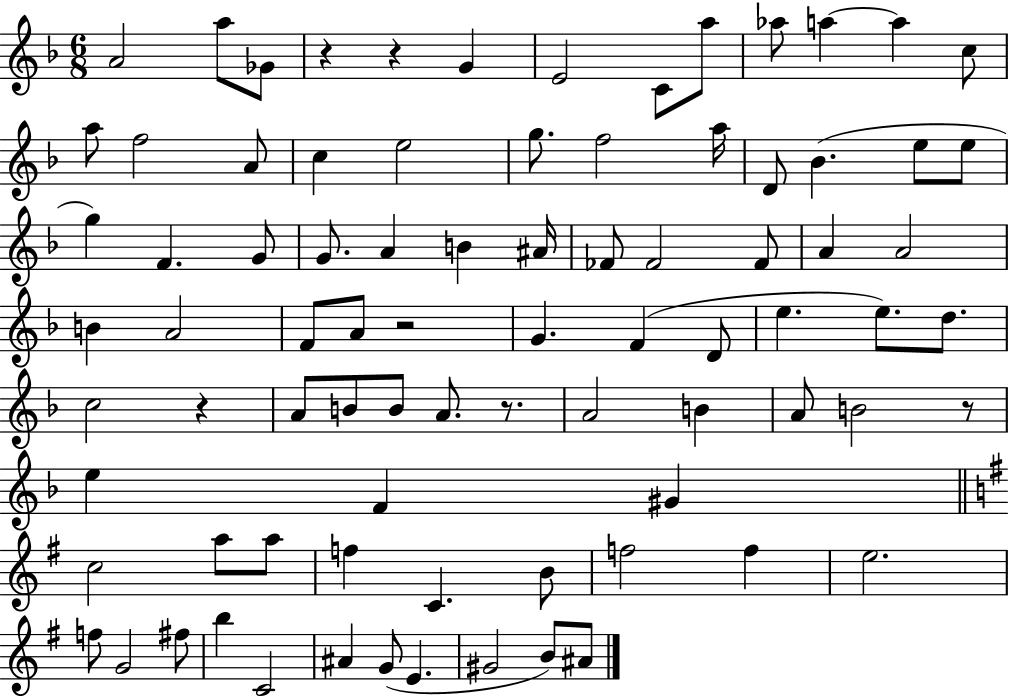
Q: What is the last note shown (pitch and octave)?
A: A#4